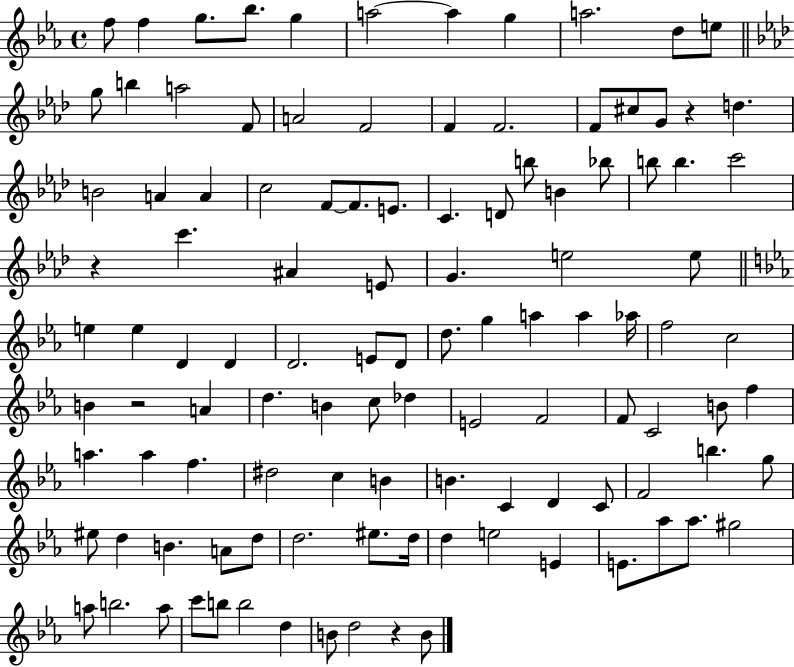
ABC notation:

X:1
T:
M:C
L:1/8
K:Eb
f f2 g3/2 b3/2 g2 | =a4- =a2 g2 | =a6 d =e ||
K:Ab
g =b2 =a4 F | =A4 F4 | F2 F6 | F ^c G z2 =d3 |
=B4 =A2 =A2 | c4 F- F3/2 =E3/2 | C3 =D =b =B2 _b | =b =b3 c'4 |
z2 c'3 ^A2 =E | G3 =e4 =e ||
K:Eb
=e2 =e2 D2 D2 | D6 =E D | d3/2 g2 =a2 =a2 _a/2 | f4 c4 |
=B2 z4 =A2 | d3 =B2 c _d2 | =E4 F4 | F C4 =B f2 |
=a3 =a2 f3 | ^d4 c2 =B2 | =B3 C2 D2 C | F4 =b3 g |
^e d2 =B3 =A d | d6 ^e3/2 d/2 | d2 =e4 =E2 | =E3/2 a a3/2 ^g4 |
=a =b6 =a | c' =b =b4 d2 | =B d4 z2 =B |]